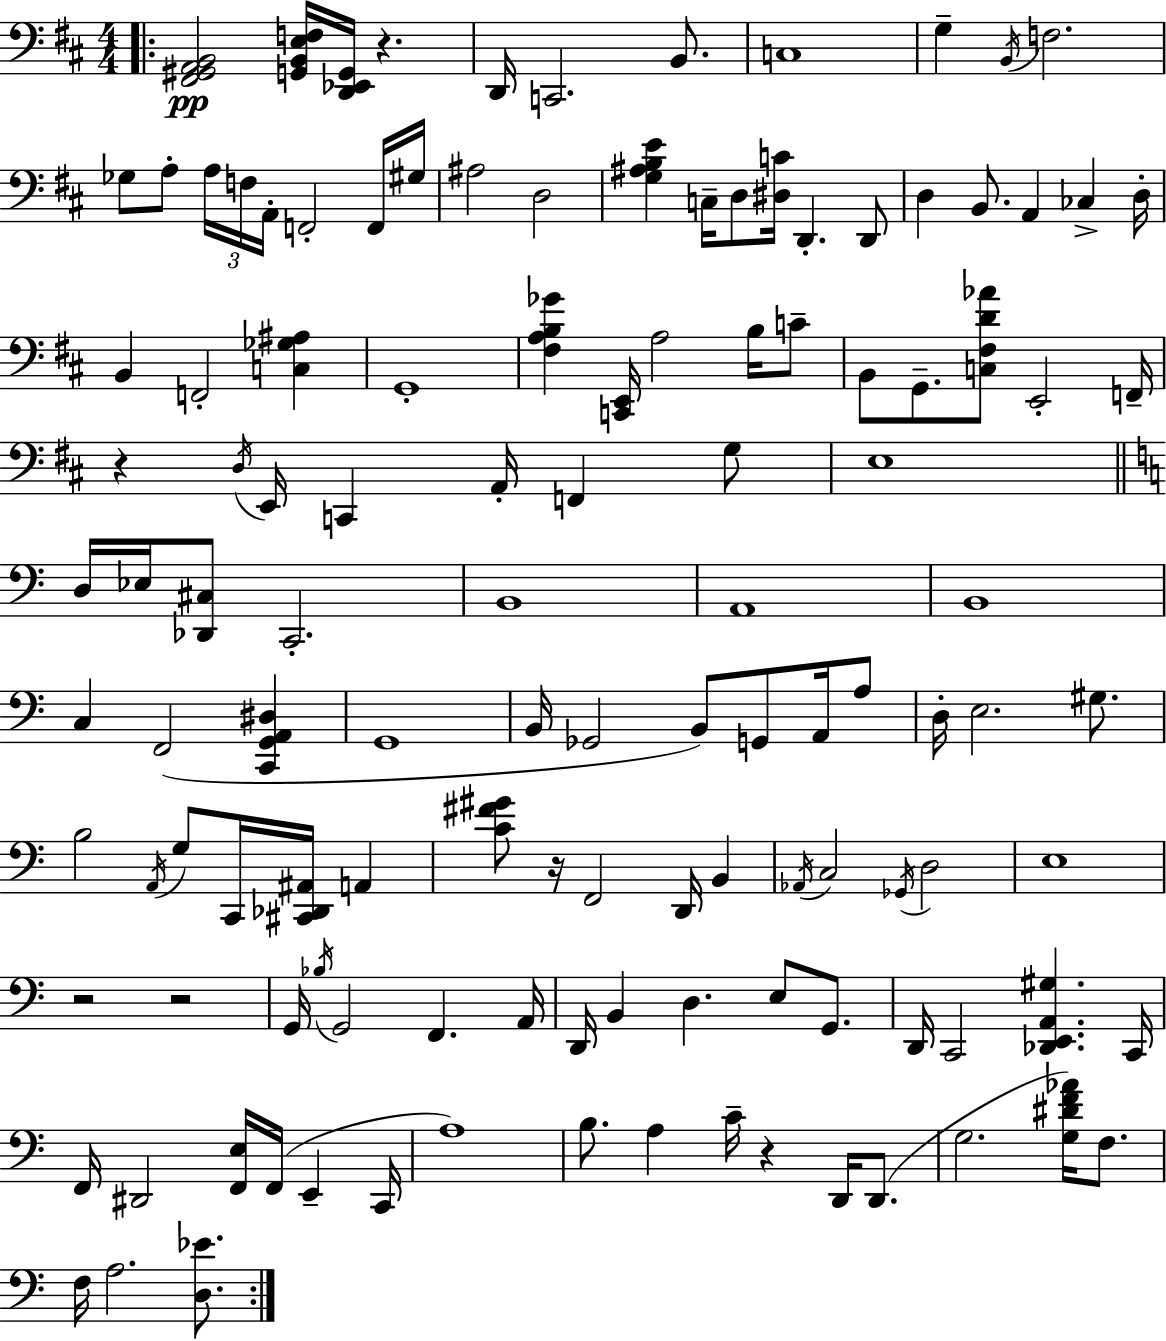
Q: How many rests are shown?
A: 6